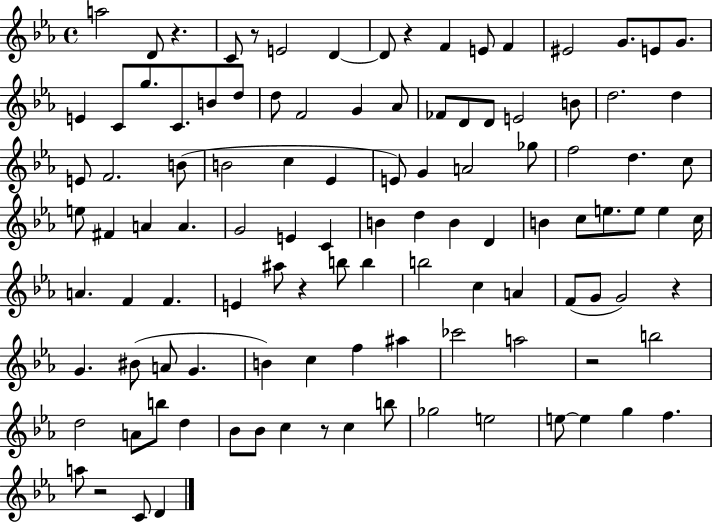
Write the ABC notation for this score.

X:1
T:
M:C
L:1/8
K:Eb
=a4 D z3 | C z =E4 D2- | D z2 F2 =E F2 | ^E4 G3/2 =E G3/2 |
=E2 C g3/2 C3/2 =B d | d F4 G2 A | _F D D =E4 =B | d6 d2 |
=E F6 (=B | =B4 c2 E2 | =E) G2 =A4 _g | f4 d3 c |
=e ^F2 =A2 =A3 | G4 =E2 C2 | =B2 d2 =B2 D2 | =B2 c =e3/2 =e =e2 c/2 |
=A3 F2 F3 | =E2 ^a z2 =b =b2 | =b4 c2 =A2 | (F G G4) z2 |
G3 (^B =A G3 | =B2) c2 f2 ^a2 | _c'4 =a4 | z4 =b4 |
d4 =A =b d2 | B B c2 z c2 =b | _g4 =e4 | =e- =e2 g2 f3 |
=a z4 C D2 |]